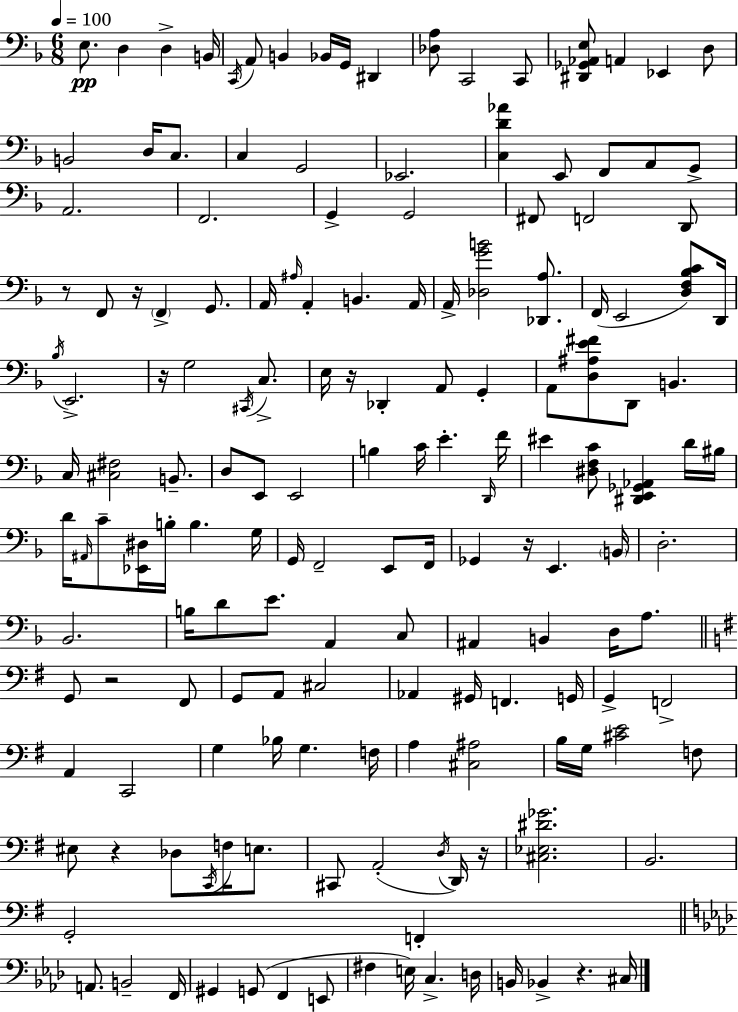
E3/e. D3/q D3/q B2/s {C2/s} A2/e B2/q Bb2/s G2/s D#2/q [Db3,A3]/e C2/h C2/e [D#2,Gb2,Ab2,E3]/e A2/q Eb2/q D3/e B2/h D3/s C3/e. C3/q G2/h Eb2/h. [C3,D4,Ab4]/q E2/e F2/e A2/e G2/e A2/h. F2/h. G2/q G2/h F#2/e F2/h D2/e R/e F2/e R/s F2/q G2/e. A2/s {A#3/s} A2/q B2/q. A2/s A2/s [Db3,G4,B4]/h [Db2,A3]/e. F2/s E2/h [D3,F3,Bb3,C4]/e D2/s {Bb3/s} E2/h. R/s G3/h {C#2/s} C3/e. E3/s R/s Db2/q A2/e G2/q A2/e [D3,A#3,E4,F#4]/e D2/e B2/q. C3/s [C#3,F#3]/h B2/e. D3/e E2/e E2/h B3/q C4/s E4/q. {D2/s} F4/s E#4/q [D#3,F3,C4]/e [D#2,E2,Gb2,Ab2]/q D4/s B#3/s D4/s {A#2/s} C4/e [Eb2,D#3]/s B3/s B3/q. G3/s G2/s F2/h E2/e F2/s Gb2/q R/s E2/q. B2/s D3/h. Bb2/h. B3/s D4/e E4/e. A2/q C3/e A#2/q B2/q D3/s A3/e. G2/e R/h F#2/e G2/e A2/e C#3/h Ab2/q G#2/s F2/q. G2/s G2/q F2/h A2/q C2/h G3/q Bb3/s G3/q. F3/s A3/q [C#3,A#3]/h B3/s G3/s [C#4,E4]/h F3/e E#3/e R/q Db3/e {C2/s} F3/s E3/e. C#2/e A2/h {D3/s} D2/s R/s [C#3,Eb3,D#4,Gb4]/h. B2/h. G2/h F2/q A2/e. B2/h F2/s G#2/q G2/e F2/q E2/e F#3/q E3/s C3/q. D3/s B2/s Bb2/q R/q. C#3/s